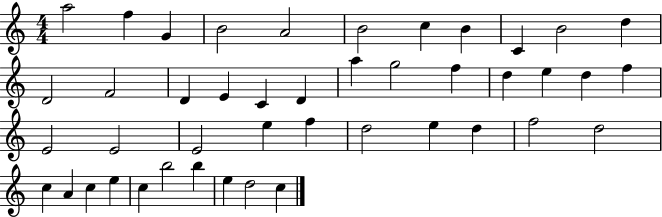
X:1
T:
M:4/4
L:1/8
K:C
a4 f2 G2 | B4 A4 | B4 c2 B2 | C2 B4 d2 |
D4 F4 | D2 E2 C2 D2 | a2 g4 f2 | d2 e2 d2 f2 |
E4 E4 | E4 e2 f2 | d4 e2 d2 | f4 d4 |
c2 A2 c2 e2 | c2 b4 b2 | e2 d4 c2 |]